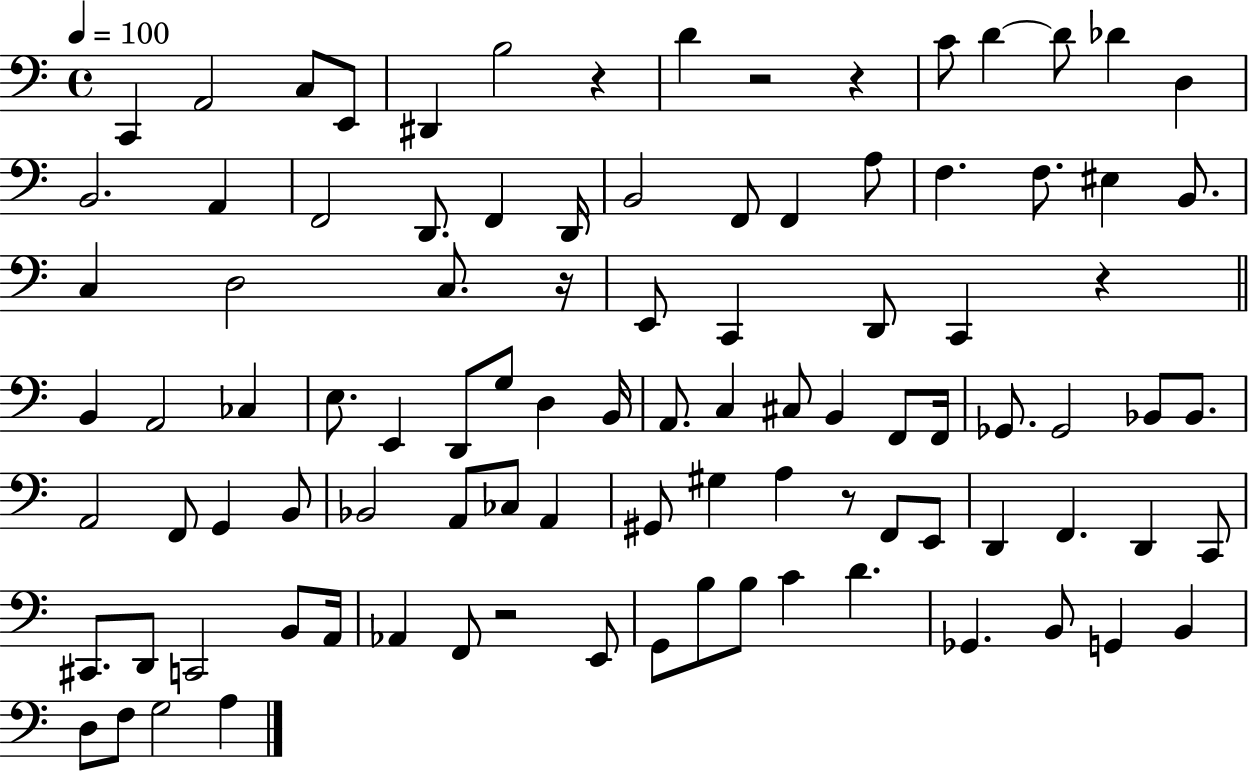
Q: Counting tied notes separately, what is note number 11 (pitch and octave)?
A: Db4